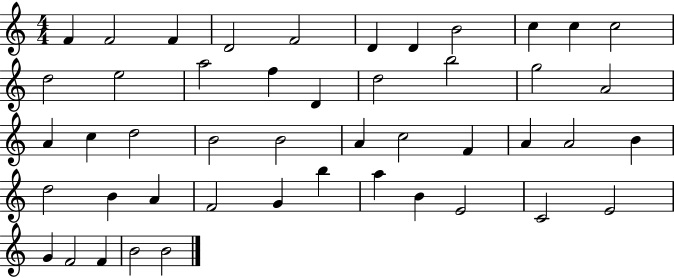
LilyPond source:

{
  \clef treble
  \numericTimeSignature
  \time 4/4
  \key c \major
  f'4 f'2 f'4 | d'2 f'2 | d'4 d'4 b'2 | c''4 c''4 c''2 | \break d''2 e''2 | a''2 f''4 d'4 | d''2 b''2 | g''2 a'2 | \break a'4 c''4 d''2 | b'2 b'2 | a'4 c''2 f'4 | a'4 a'2 b'4 | \break d''2 b'4 a'4 | f'2 g'4 b''4 | a''4 b'4 e'2 | c'2 e'2 | \break g'4 f'2 f'4 | b'2 b'2 | \bar "|."
}